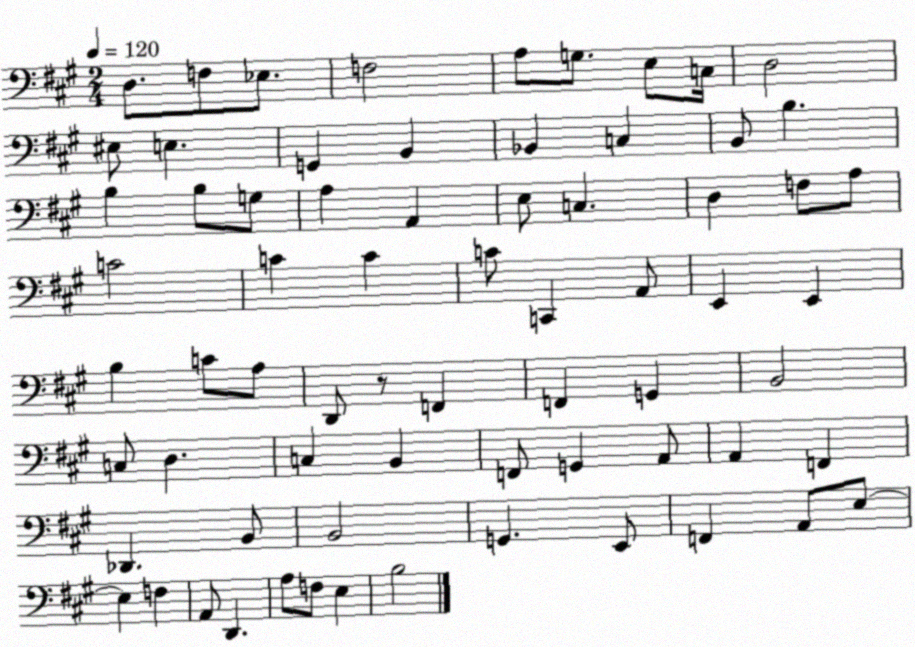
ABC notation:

X:1
T:
M:2/4
L:1/8
Q:1/4=120
K:A clef=bass
D,3/2 =F, _E,3/2 | =F,4 | A, =G,3/2 E, =C,/2 | D,4 |
^E, =E,3 | =G,,2 B,,2 | _B,,2 =C,2 | B,, B,3 |
B,2 B, =G, | A,2 A,,2 | E, =C,3 | D,2 =F, A, |
=C4 | =C2 =C2 | =C =C,,2 A,, | E,,2 E,,2 |
B,2 =C A, | D,, z =F,,2 | =F,,2 =G,,2 | B,,4 |
=C, D,3 | =C,2 B,,2 | =F,, =G,,2 A,, | A,,2 =F,,2 |
_D,,3 B,, | B,,4 | =G,,3 E,, | =F,,2 A,, E,- |
E,2 =F,2 | A,, D,,3 | A, =F, E,2 | B,4 |]